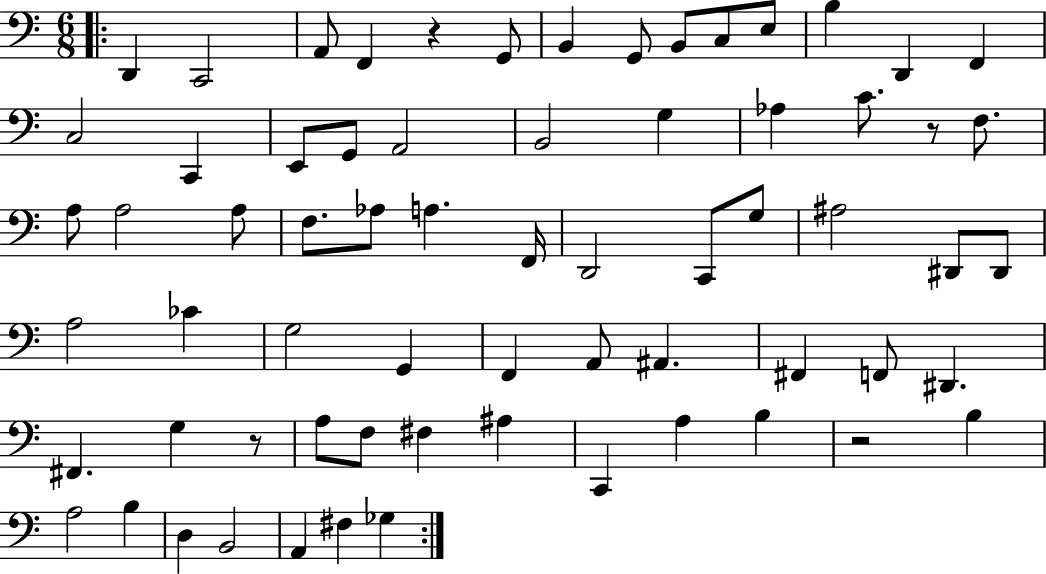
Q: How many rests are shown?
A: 4